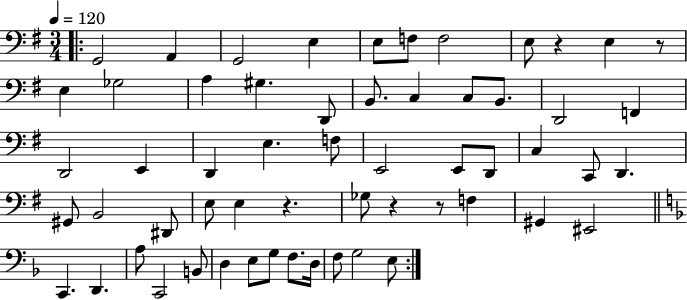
X:1
T:
M:3/4
L:1/8
Q:1/4=120
K:G clef=bass
|: G,,4 A,,2 | G,,4 E,2 | E, =F, =F,4 | E, z2 E,2 z |
E,2 _G,4 | A,2 ^G,3 D,, | B,,3/2 C,2 C, B,,3/2 | D,,4 =F,,2 |
D,,4 E,,2 | D,,2 E,3 =F, | E,,4 E,, D,, | C,2 C,, D,,3 |
^G,, B,,4 ^D,, | E, E,2 z3 | _G, z2 z =F,2 | ^G,,2 ^E,,4 ||
K:Dm clef=bass
C,,3 D,,3 | A, C,,4 =B,, | D,2 E, G, F,3/2 D,/2 | F, G,4 E, :|